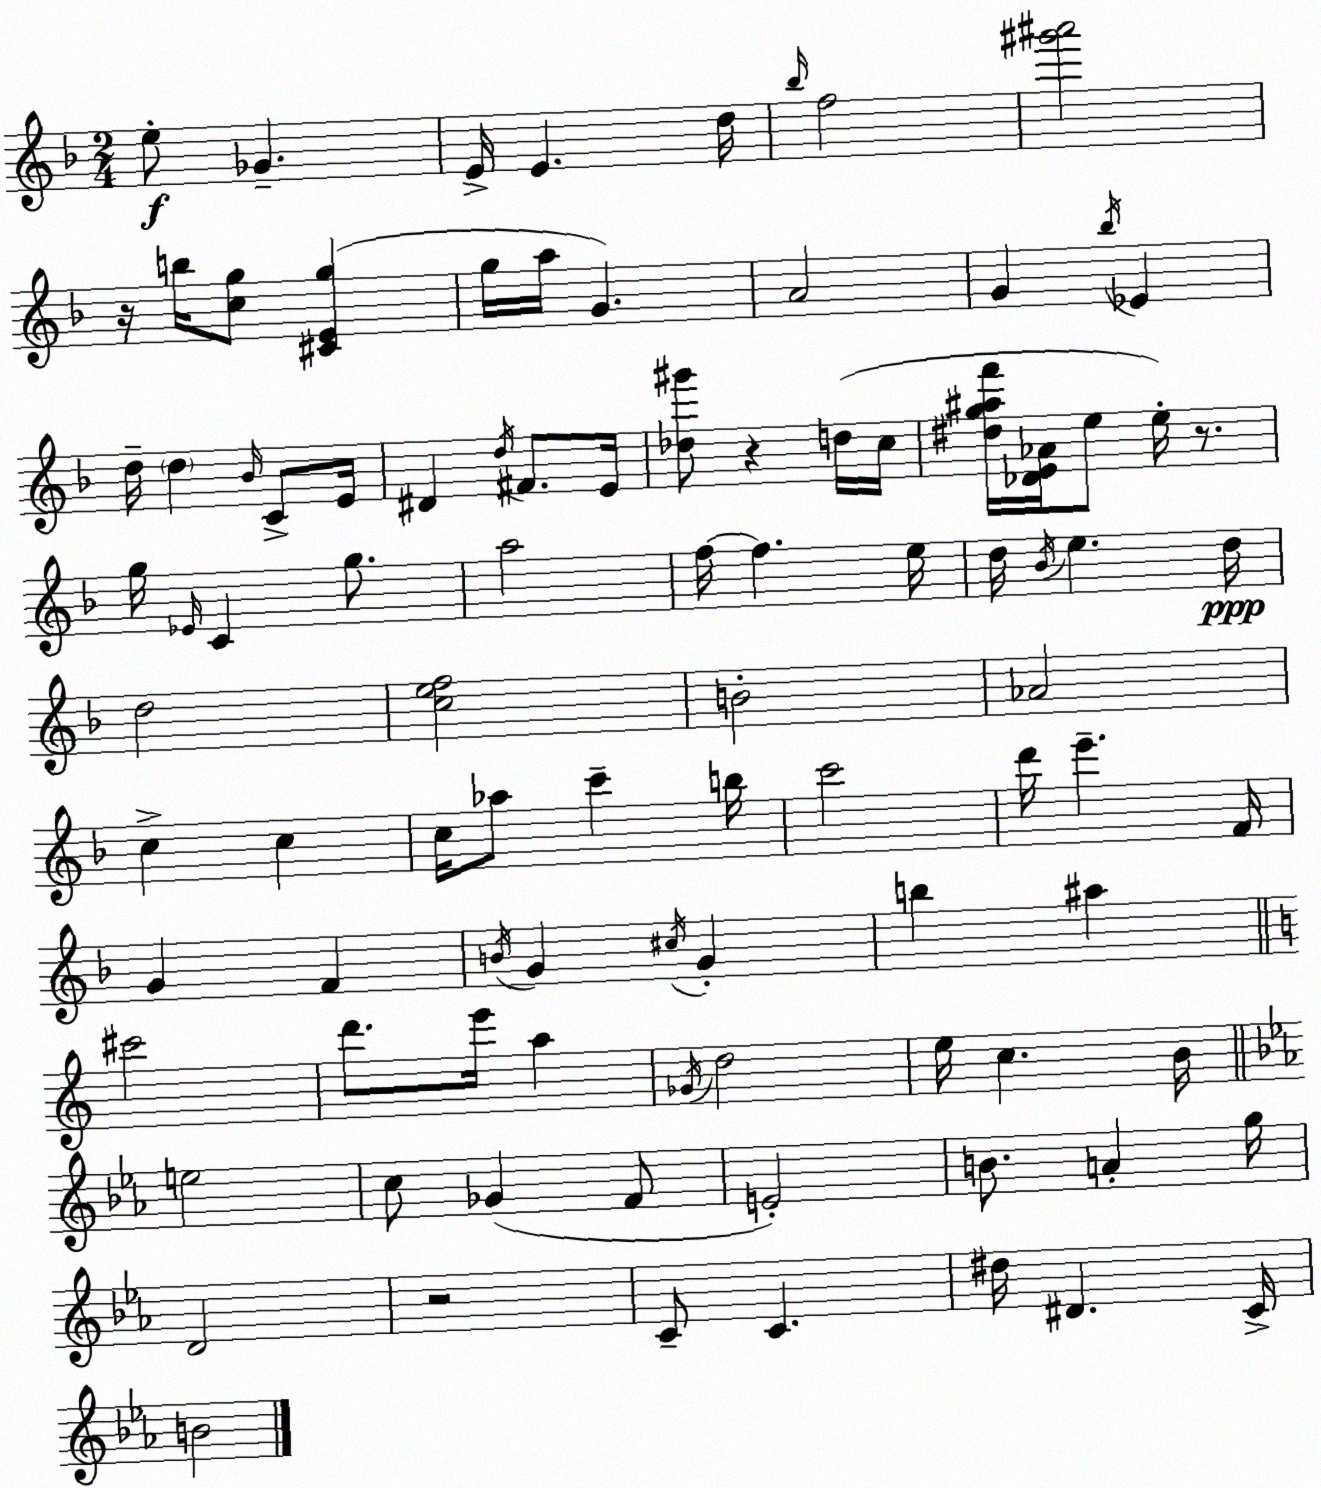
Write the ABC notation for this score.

X:1
T:
M:2/4
L:1/8
K:F
!f!.e !tenuto!_G3 | !accent!E/2 E3 d/2 | {b/2} f4 | [^g'^a']4 |
z/2 =b/2 [cg] ([^CEg]2 | g/2 a/2 G3) | A4 | G2 {/b/2} _E2 |
!tenuto!d/2 d2 {B/2} !accent!C E/2 | ^D2 {/=d/2} ^F3/2 E/2 | [_d^g'] z2 (=d/2 c/2 | [^dg^af']/2 [_DE_A]/2 e .e/2) z3/2 |
g/2 {_E/2} C2 g3/2 | a4 | f/2- f3 e/2 | d/2 {/B/2} e3 !ppp!d/2 |
d4 | [cef]4 | .=B4 | _A4 |
!accent!c2 c2 | c/2 _a !tenuto!c'2 =b/2 | c'4 | d'/2 !tenuto!e'3 F/2 |
G2 F2 | {/=B/2} G2 {/^c/2} .G2 | =b2 ^a2 ||
K:C
^c'4 | d'3/2 e'/2 a2 | {/_G/2} d4 | e/2 c3 B/2 ||
K:Cm
=e4 | c (_G2 F | .=E4) | =B3/2 .=A2 g/2 |
D4 | z4 | !tenuto!C C3 | ^d/2 ^D3 !accent!C/2 |
=B4 |]